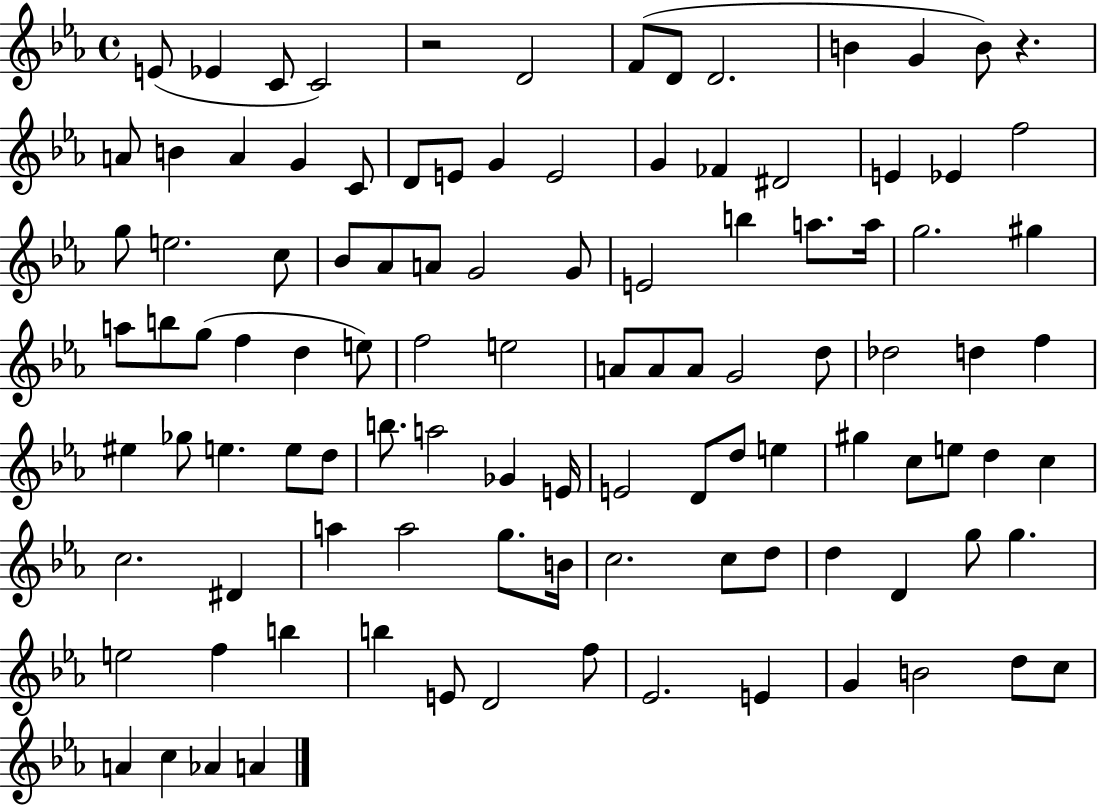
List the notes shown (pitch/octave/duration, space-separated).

E4/e Eb4/q C4/e C4/h R/h D4/h F4/e D4/e D4/h. B4/q G4/q B4/e R/q. A4/e B4/q A4/q G4/q C4/e D4/e E4/e G4/q E4/h G4/q Fb4/q D#4/h E4/q Eb4/q F5/h G5/e E5/h. C5/e Bb4/e Ab4/e A4/e G4/h G4/e E4/h B5/q A5/e. A5/s G5/h. G#5/q A5/e B5/e G5/e F5/q D5/q E5/e F5/h E5/h A4/e A4/e A4/e G4/h D5/e Db5/h D5/q F5/q E#5/q Gb5/e E5/q. E5/e D5/e B5/e. A5/h Gb4/q E4/s E4/h D4/e D5/e E5/q G#5/q C5/e E5/e D5/q C5/q C5/h. D#4/q A5/q A5/h G5/e. B4/s C5/h. C5/e D5/e D5/q D4/q G5/e G5/q. E5/h F5/q B5/q B5/q E4/e D4/h F5/e Eb4/h. E4/q G4/q B4/h D5/e C5/e A4/q C5/q Ab4/q A4/q